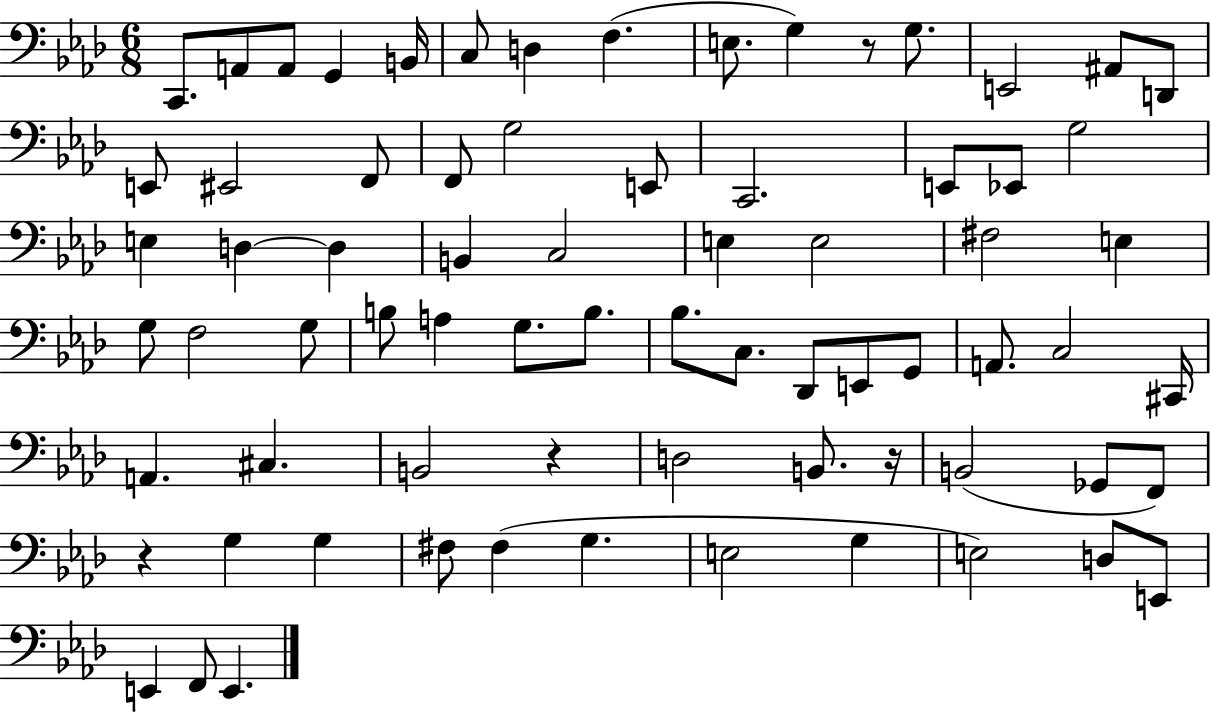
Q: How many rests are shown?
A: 4